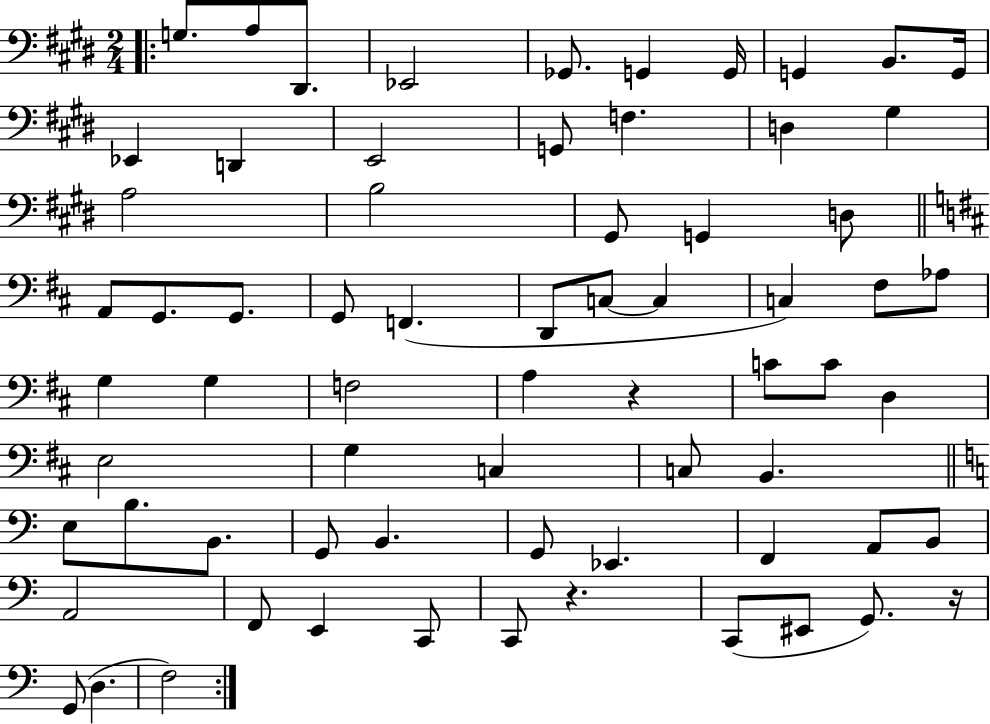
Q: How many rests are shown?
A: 3